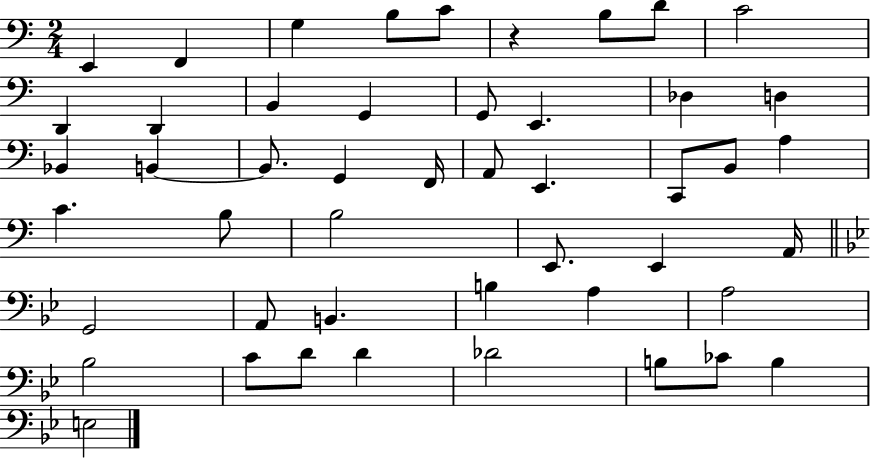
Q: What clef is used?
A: bass